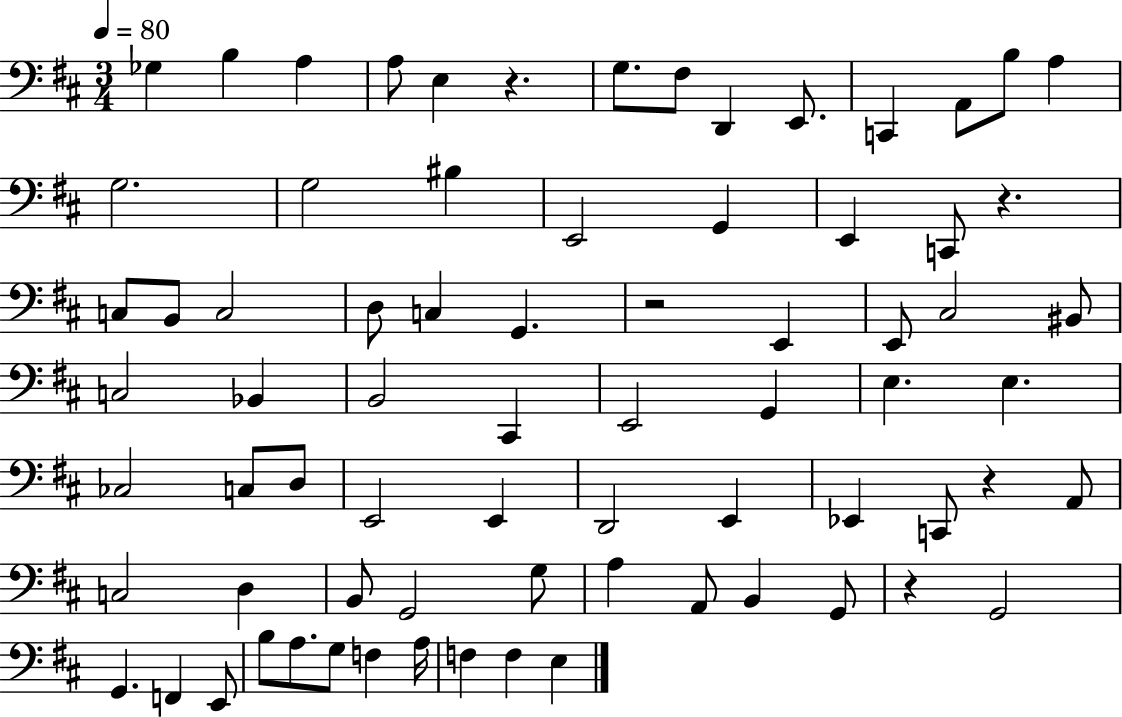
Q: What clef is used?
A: bass